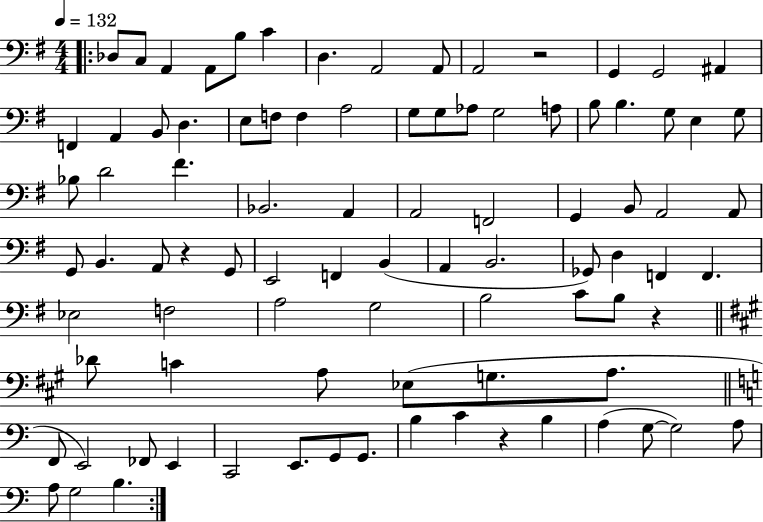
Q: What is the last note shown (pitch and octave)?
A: B3